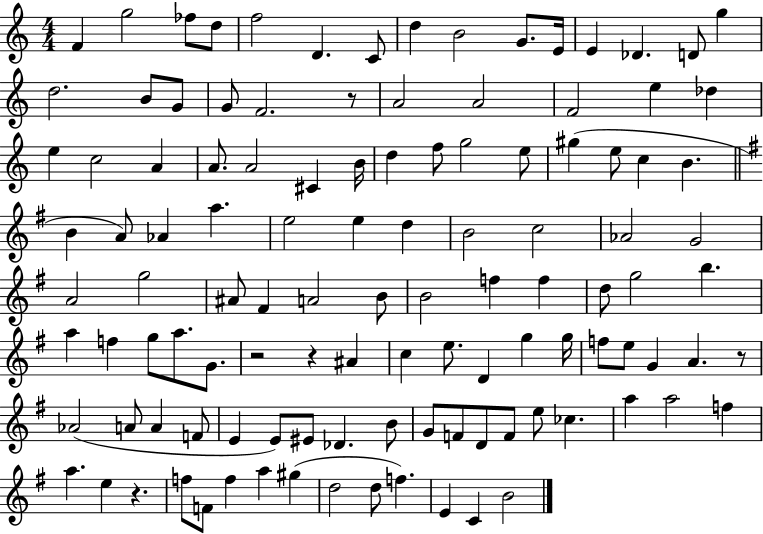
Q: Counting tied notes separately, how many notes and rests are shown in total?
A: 114